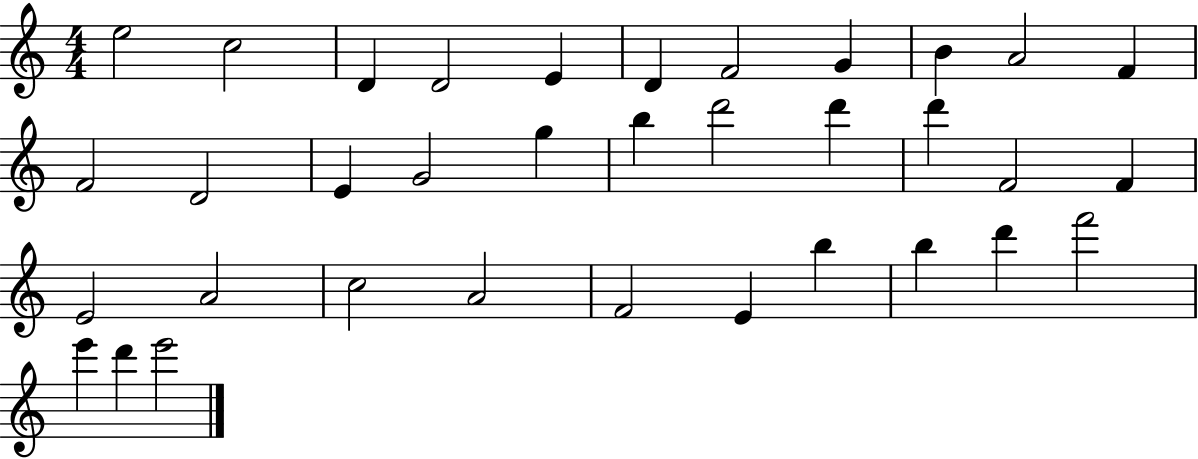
E5/h C5/h D4/q D4/h E4/q D4/q F4/h G4/q B4/q A4/h F4/q F4/h D4/h E4/q G4/h G5/q B5/q D6/h D6/q D6/q F4/h F4/q E4/h A4/h C5/h A4/h F4/h E4/q B5/q B5/q D6/q F6/h E6/q D6/q E6/h